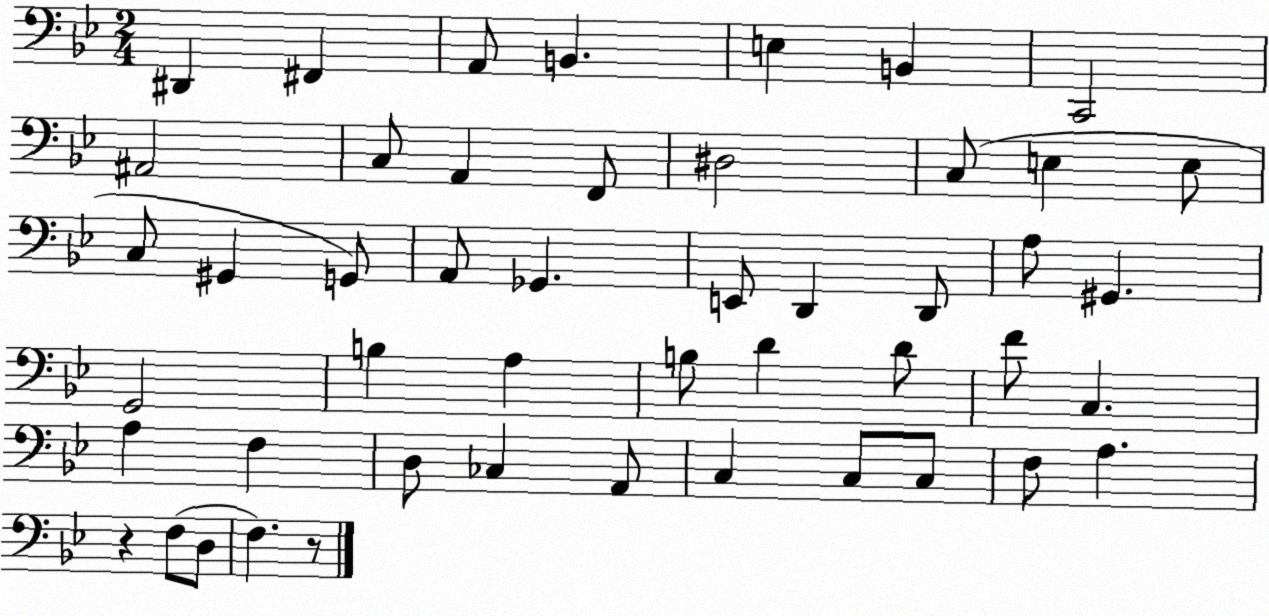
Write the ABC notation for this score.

X:1
T:
M:2/4
L:1/8
K:Bb clef=bass
^D,,2 ^F,,2 | A,, =B,,3 | =E,2 =B,,2 | C,,4 |
^A,,4 | C, A,,2 F,, | ^D,4 | (C, =E,2 =E, |
C, ^G,,2 =G,,) | A,, _G,,3 | =E,, D,,2 D,, | A, ^G,,3 |
G,,4 | =B,2 A,2 | =B, D2 D | F C,3 |
A,2 F,2 | D, _C,2 A,, | C,2 C, C, | F, A,3 |
z2 (F, D, | F,3) z |]